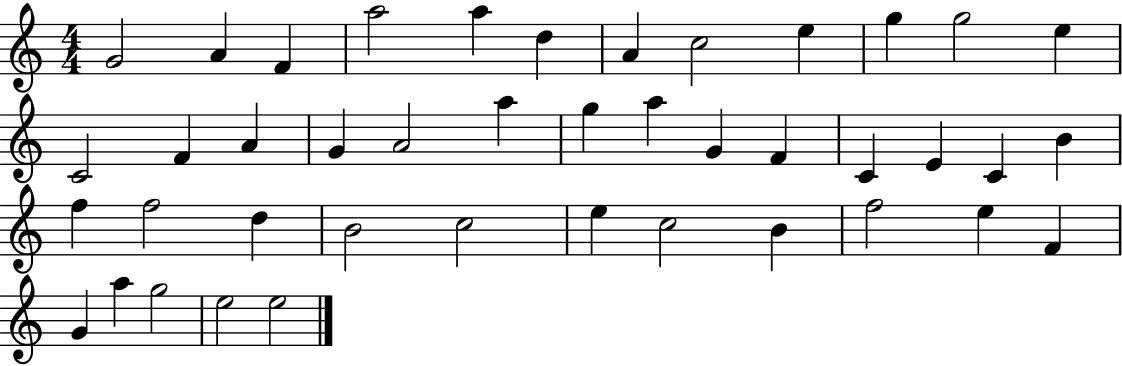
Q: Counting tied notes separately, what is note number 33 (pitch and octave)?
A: C5